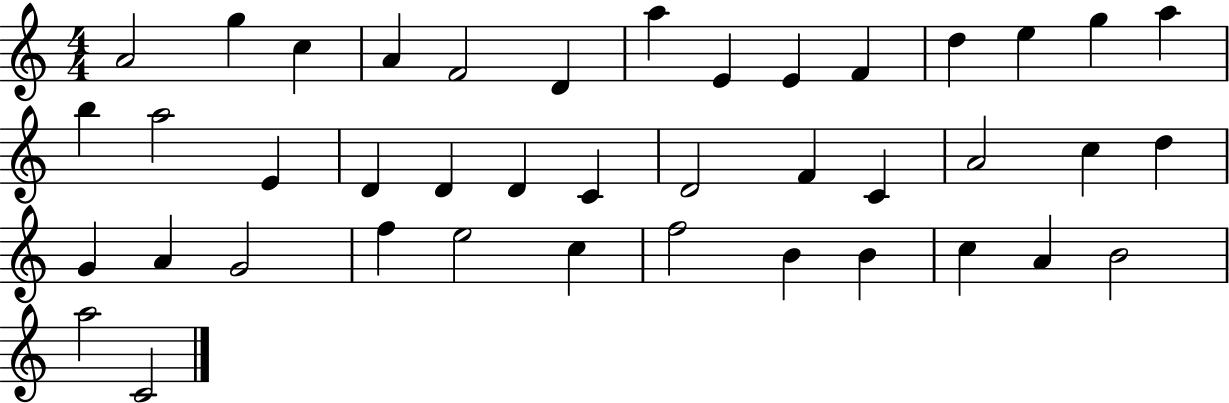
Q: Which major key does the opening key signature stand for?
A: C major